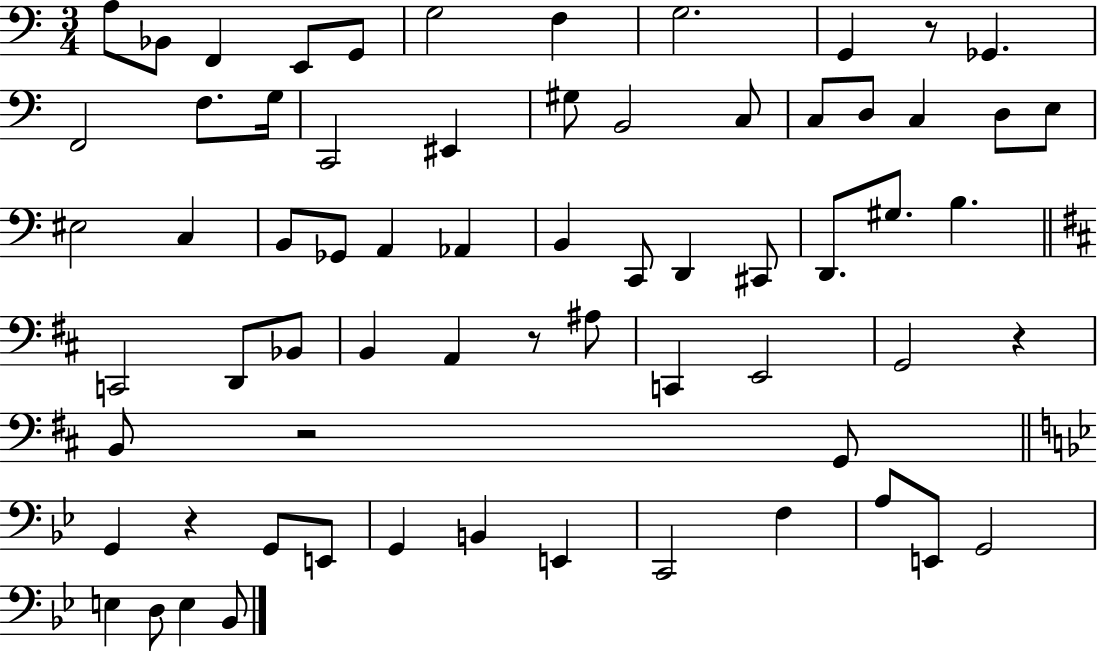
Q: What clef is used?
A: bass